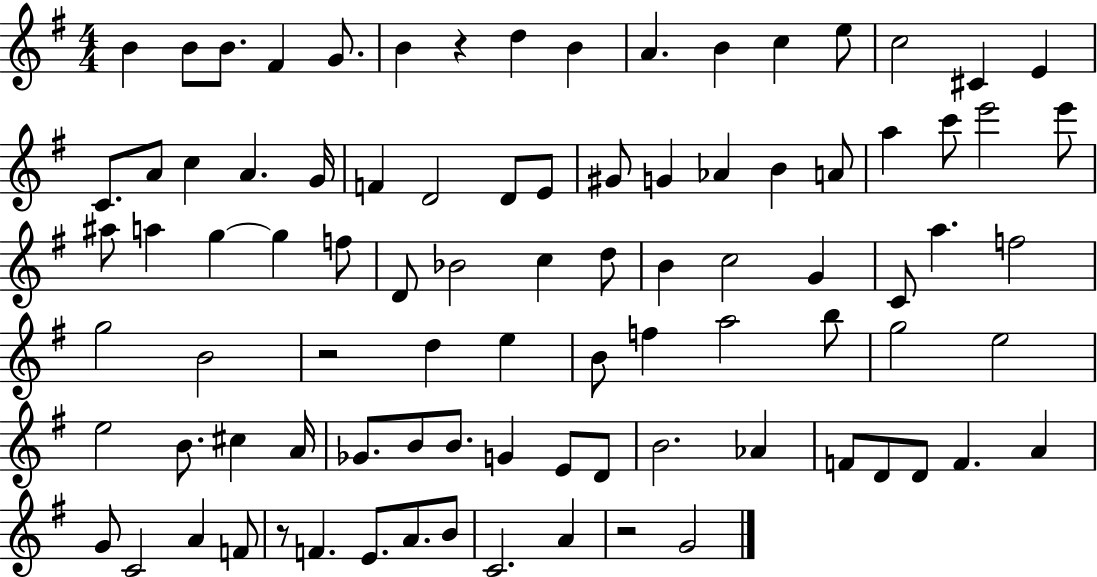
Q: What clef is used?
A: treble